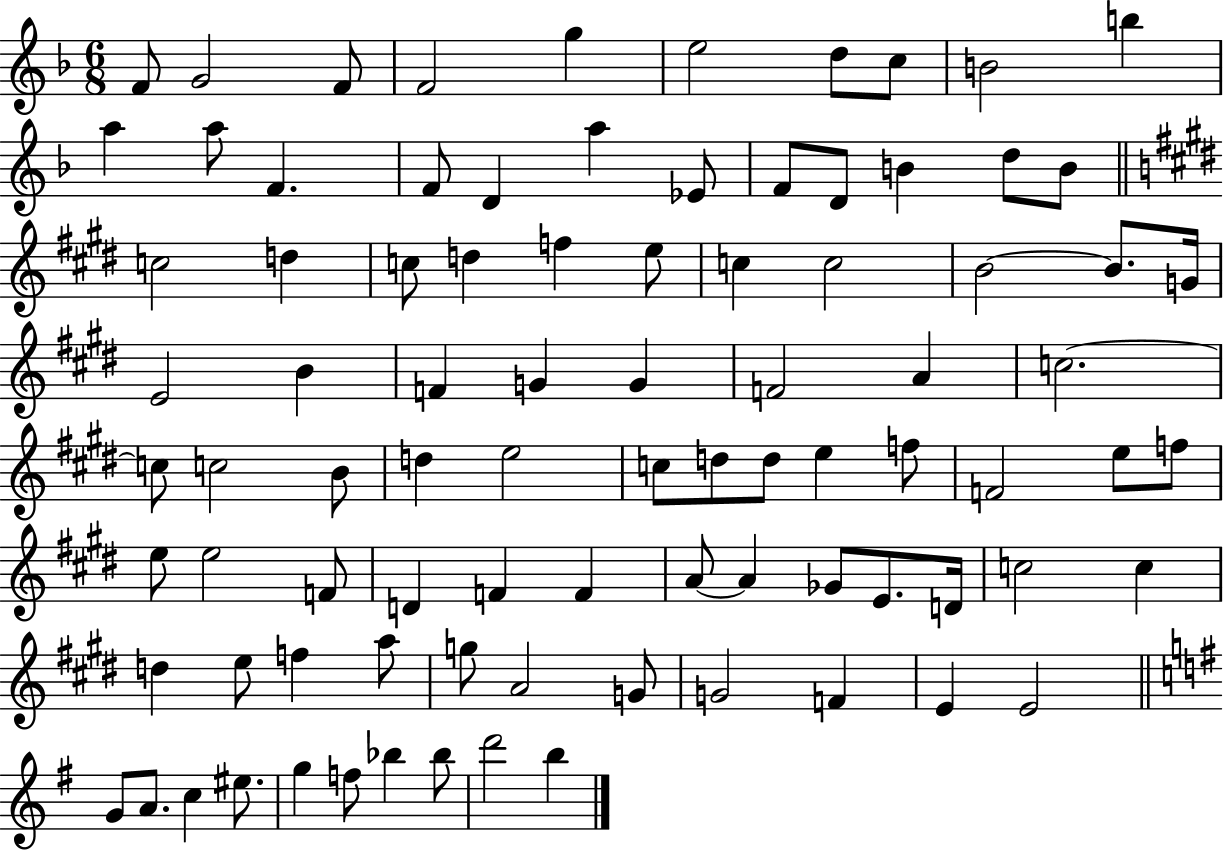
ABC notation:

X:1
T:
M:6/8
L:1/8
K:F
F G4 F | F4 g2 | e4 d c | =B4 =b2 |
a2 a F3 | F D2 a2 _E | F D =B2 d =B ||
K:E
=c4 =d2 | =c =d2 =f2 e | =c2 =c4 | B4- B3/2 =G/2 |
E4 B2 | =F2 =G2 =G2 | =F4 A2 | =c6- |
=c =c4 B | =d2 e4 | =c =d =d e2 =f | =F4 e =f |
e e4 =F | =D2 =F2 =F2 | A- A2 _G E3/2 =D/2 | =c4 =c2 |
=d2 e =f2 a | =g A4 =G | =G4 =F2 | E2 E4 ||
K:Em
G A3/2 c2 ^e3/2 | g2 =f _b2 _b | d'4 b2 |]